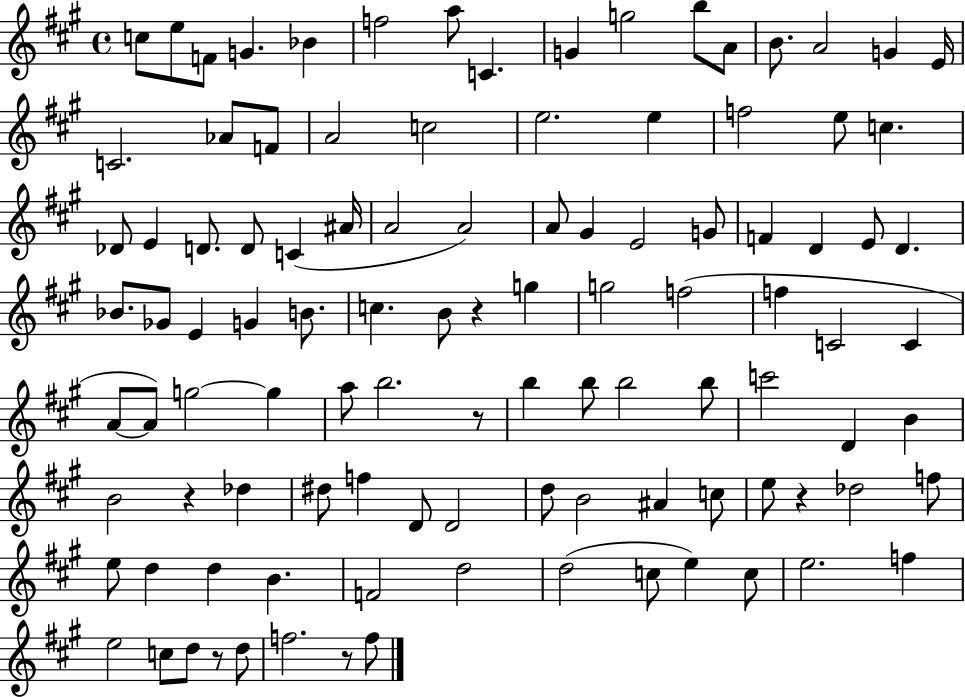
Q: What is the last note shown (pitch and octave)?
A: F5